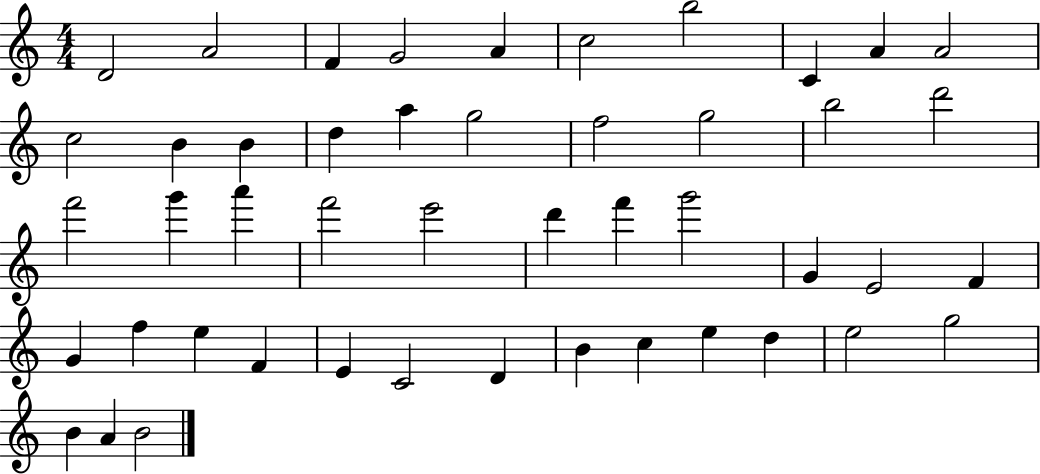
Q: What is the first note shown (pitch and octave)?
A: D4